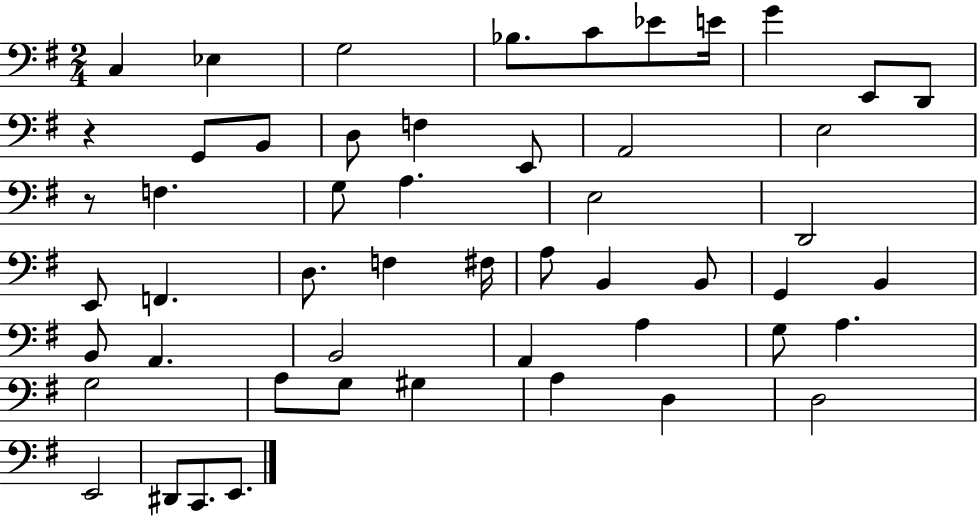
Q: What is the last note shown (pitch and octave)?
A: E2